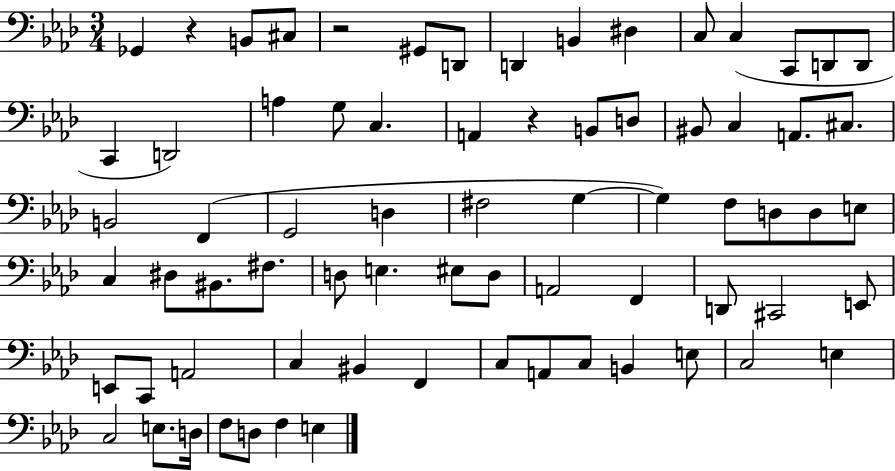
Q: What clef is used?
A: bass